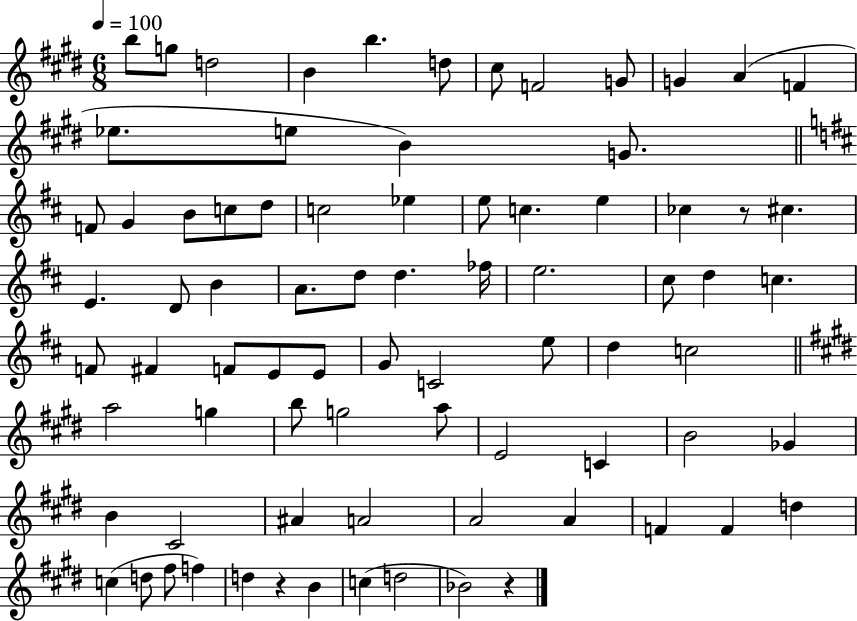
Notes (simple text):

B5/e G5/e D5/h B4/q B5/q. D5/e C#5/e F4/h G4/e G4/q A4/q F4/q Eb5/e. E5/e B4/q G4/e. F4/e G4/q B4/e C5/e D5/e C5/h Eb5/q E5/e C5/q. E5/q Cb5/q R/e C#5/q. E4/q. D4/e B4/q A4/e. D5/e D5/q. Fb5/s E5/h. C#5/e D5/q C5/q. F4/e F#4/q F4/e E4/e E4/e G4/e C4/h E5/e D5/q C5/h A5/h G5/q B5/e G5/h A5/e E4/h C4/q B4/h Gb4/q B4/q C#4/h A#4/q A4/h A4/h A4/q F4/q F4/q D5/q C5/q D5/e F#5/e F5/q D5/q R/q B4/q C5/q D5/h Bb4/h R/q